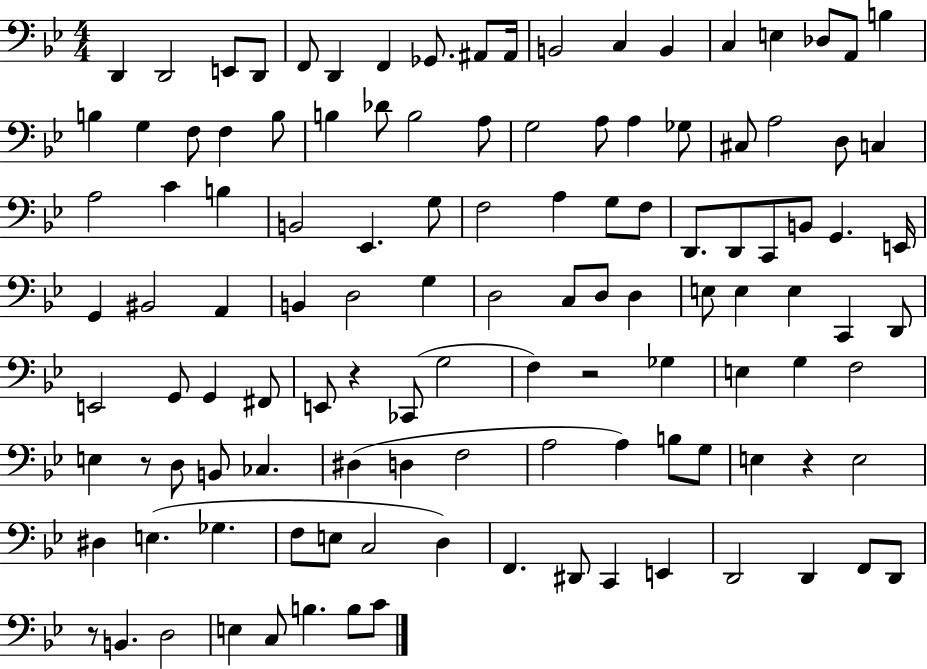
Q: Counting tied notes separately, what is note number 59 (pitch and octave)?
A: C3